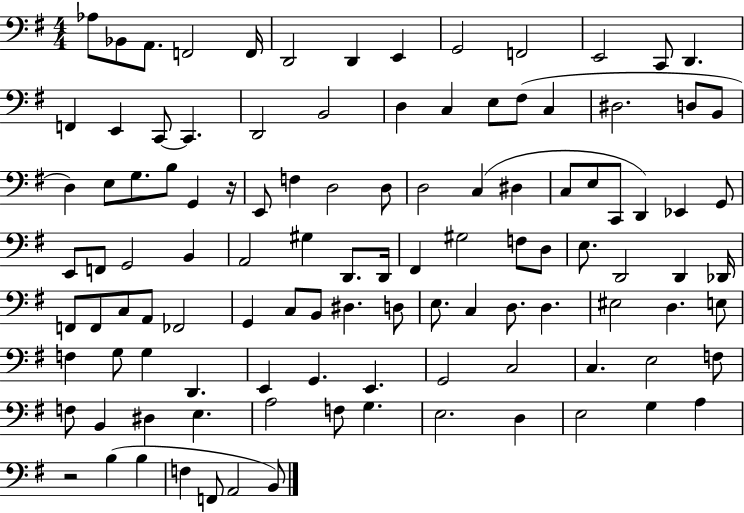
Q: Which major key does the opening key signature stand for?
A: G major